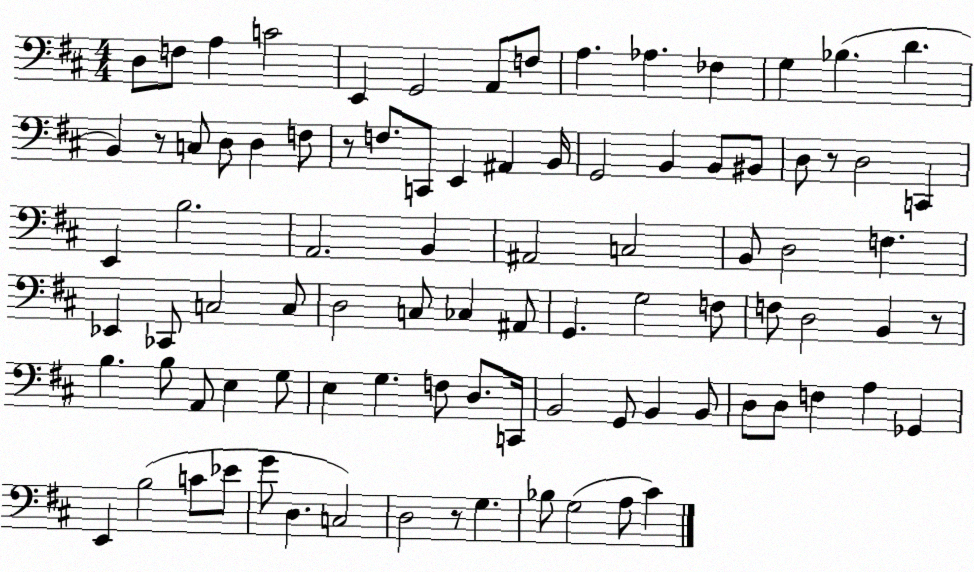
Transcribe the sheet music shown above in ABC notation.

X:1
T:
M:4/4
L:1/8
K:D clef=bass
D, =F, A,2 =C4 | E,,2 G,,4 A,, =F, | A,3 _A,3 _F,2 | G,2 (_B,3 D3 |
B,,2) z =C, D, D,2 =F, | z =F,3/2 =C,, E,,2 ^A,,2 B,,/2 | G,,4 B,,2 B,, ^B,, | D, z D,4 =C,,2 |
E,,2 B,6 | A,,6 B,,2 | ^A,,4 =C,4 | B,, D,4 =F,3 |
_E,,2 _C,, =C,4 =C, | D,4 =C, _C,2 ^A,, | G,,3 G,4 =F, | =F, D,4 B,,2 z |
B,3 B, A,, E,2 G, | E,2 G,3 =F, D,3/2 =C,,/2 | B,,4 G,, B,,2 B,, | D, D, =F,2 A,2 _G,,2 |
E,,2 (B,4 =C _E | G D,3 =C,4) | D,4 z G,3 | _B, (G,4 A, C2) |]